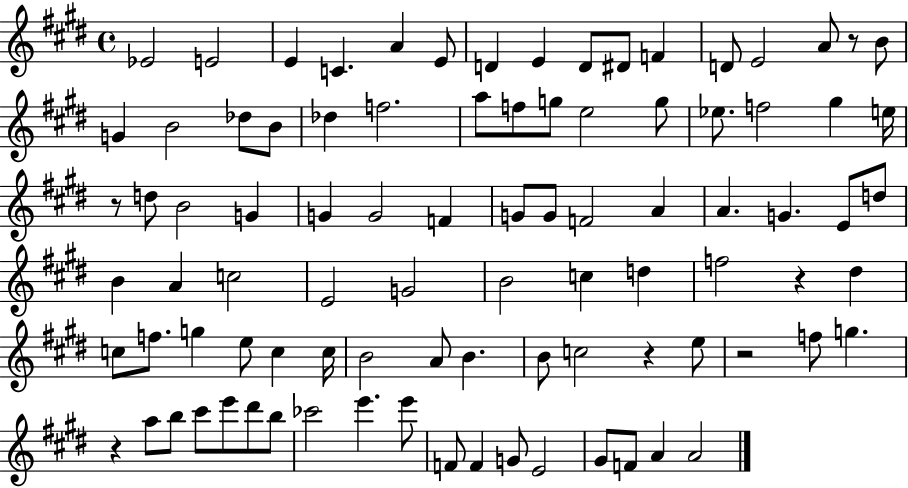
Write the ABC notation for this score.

X:1
T:
M:C
L:1/8
K:E
_E4 =E4 | E2 =C3 A2 E | =D2 E2 =D ^D =F2 | =D E4 A z B |
=G2 B4 _d B | _d2 =f6 | a =f =g e4 =g | _e3/2 =f4 g2 =e/2 |
z =d B4 =G2 | =G2 =G4 =F2 | =G =G =F4 A2 | A3 =G3 E =d |
B2 A2 =c4 | E4 =G4 | B4 =c2 =d2 | =f4 z2 d2 |
=c =f3/2 =g2 e =c2 =c/2 | B4 A B3 | B =c4 z2 e | z4 =f =g3 |
z2 a b c' e' d' b | _c'4 e'3 e' | =F =F2 =G E4 | G =F A2 A4 |]